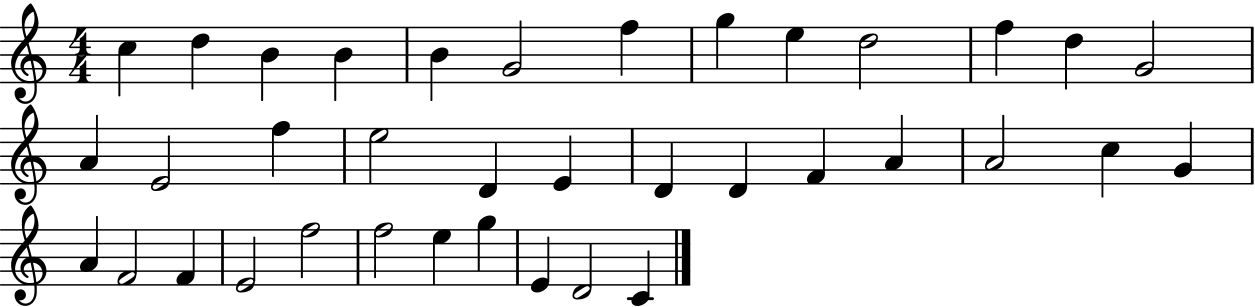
C5/q D5/q B4/q B4/q B4/q G4/h F5/q G5/q E5/q D5/h F5/q D5/q G4/h A4/q E4/h F5/q E5/h D4/q E4/q D4/q D4/q F4/q A4/q A4/h C5/q G4/q A4/q F4/h F4/q E4/h F5/h F5/h E5/q G5/q E4/q D4/h C4/q